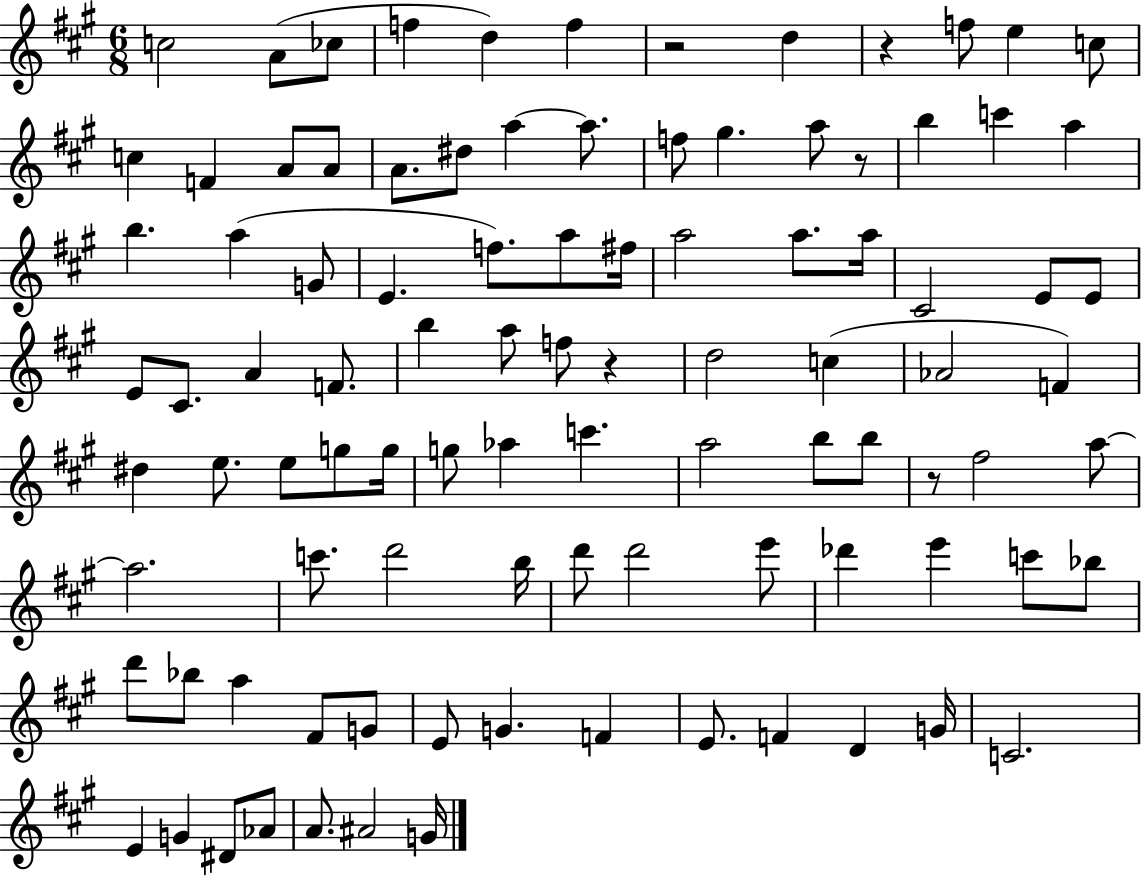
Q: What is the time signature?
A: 6/8